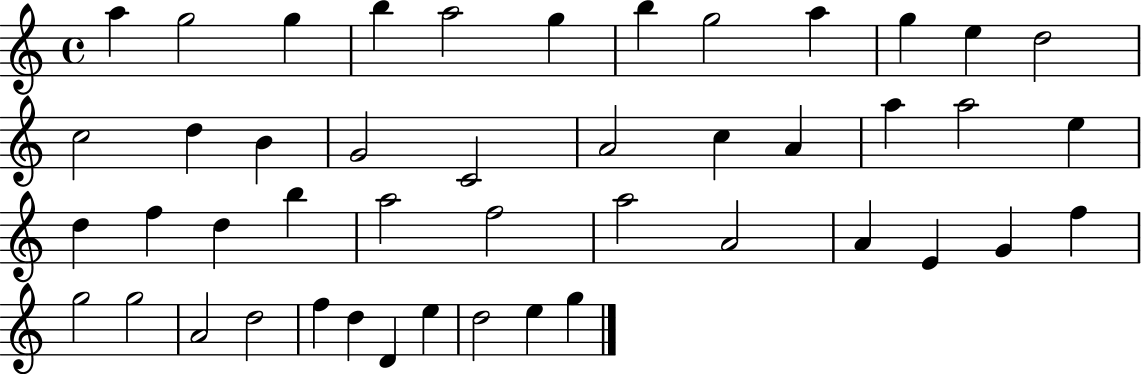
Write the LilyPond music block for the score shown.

{
  \clef treble
  \time 4/4
  \defaultTimeSignature
  \key c \major
  a''4 g''2 g''4 | b''4 a''2 g''4 | b''4 g''2 a''4 | g''4 e''4 d''2 | \break c''2 d''4 b'4 | g'2 c'2 | a'2 c''4 a'4 | a''4 a''2 e''4 | \break d''4 f''4 d''4 b''4 | a''2 f''2 | a''2 a'2 | a'4 e'4 g'4 f''4 | \break g''2 g''2 | a'2 d''2 | f''4 d''4 d'4 e''4 | d''2 e''4 g''4 | \break \bar "|."
}